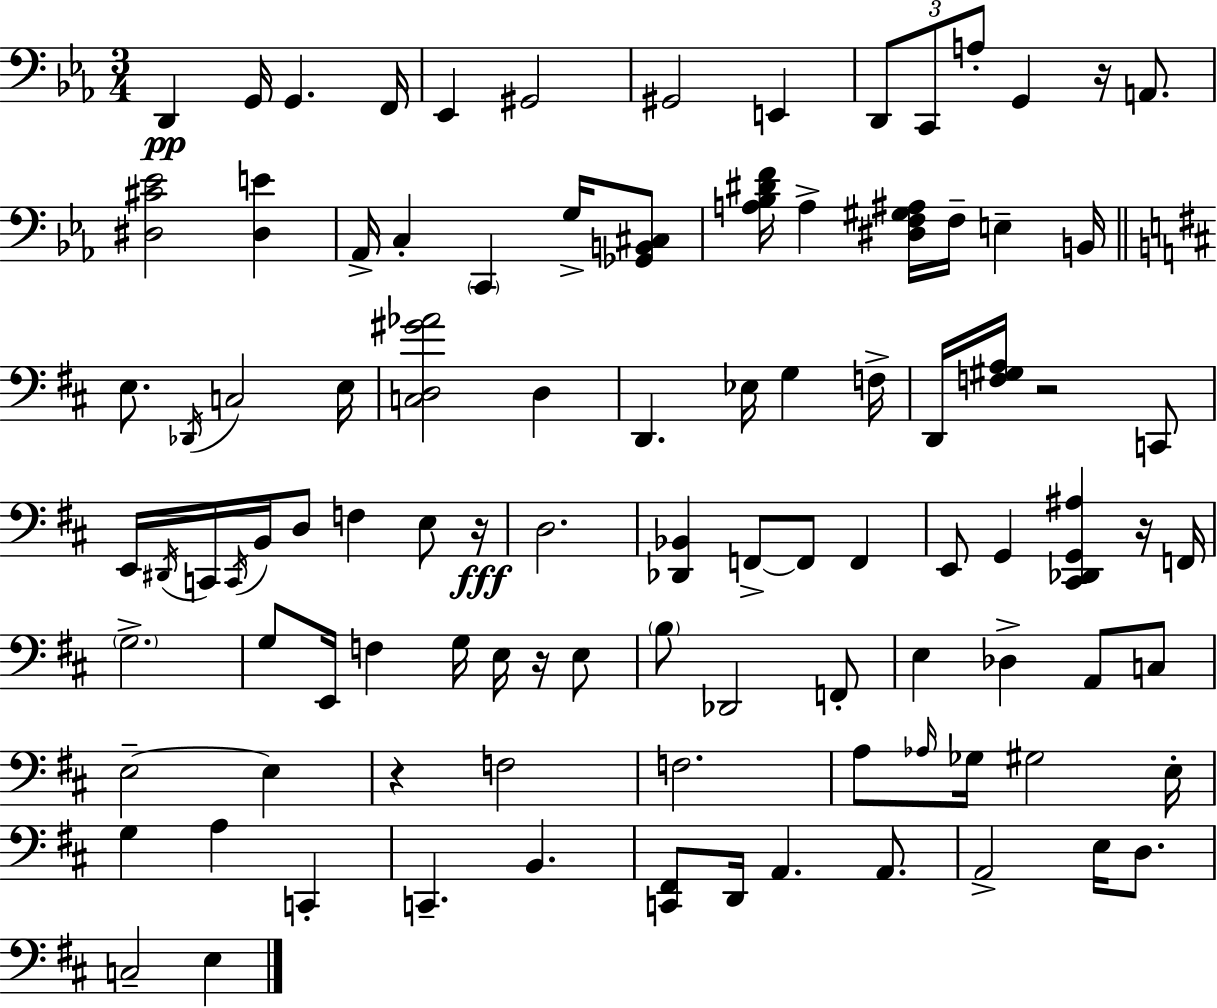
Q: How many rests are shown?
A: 6